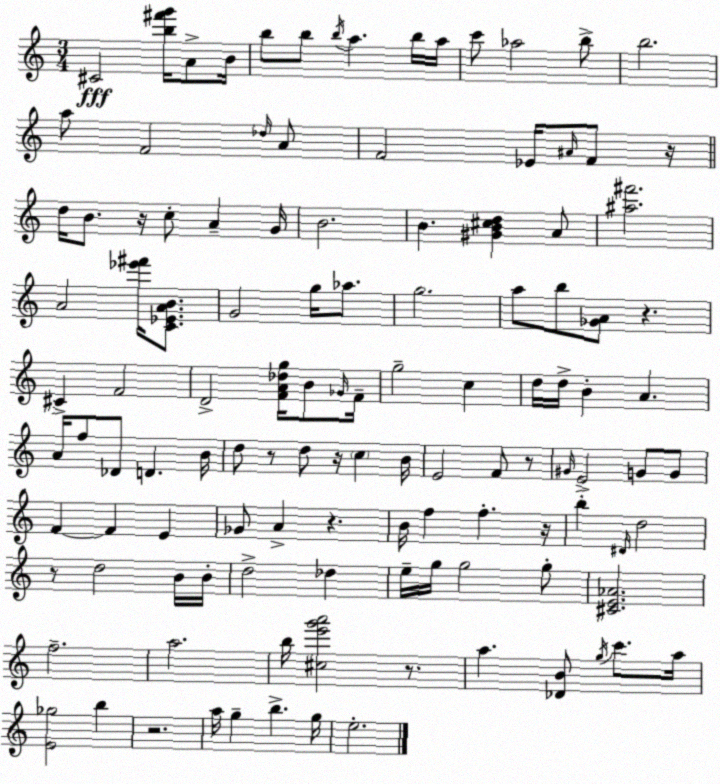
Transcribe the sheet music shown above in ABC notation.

X:1
T:
M:3/4
L:1/8
K:Am
!fff!^C4 [b^f'g']/2 !accent!A B/2 | b b {/b/2} a3 b/2 a/2 | c' _a4 !accent!b | b6 |
a F4 {_d/2} A | F4 _E/2 {^A/2} F z/2 ||
K:C
d/2 B3/2 z/2 .c !tenuto!A2 G/2 | B6 | B3 [^GB^cd]2 A | [^a^f']6 |
A4 [_e'^f']/2 [C_EAB]3/2 | G4 g/2 _a3/2 | g6 | a b [_GA] z3 |
!accent!^C2 F4 | !accent!D4 [FA_dg]/2 B {_G/2} !tenuto!F/2 | !tenuto!g4 c2 | d/2 !accent!d/2 .B2 A3 |
A/2 f _D =D3 B/2 | d z d z/2 c2 B/2 | E4 F z | {^G/2} !accent!E4 =G =G |
F2- F2 E2 | _G !accent!A2 z3 | B/2 f2 .f3 z/2 | .b2 {^D/2} =d4 |
z d4 B/2 .B/2 | !accent!d4 _d2 | !tenuto!e/2 g/2 g4 .g | [^CE_A]6 |
!tenuto!f6 | a6 | b/2 [^ce'g'a']4 z3/2 | a3 [_DB] {/g/2} c'3/2 a/2 |
[E_g]4 b2 | z6 | a/2 !tenuto!g2 !accent!b3 g/2 | .e6 |]